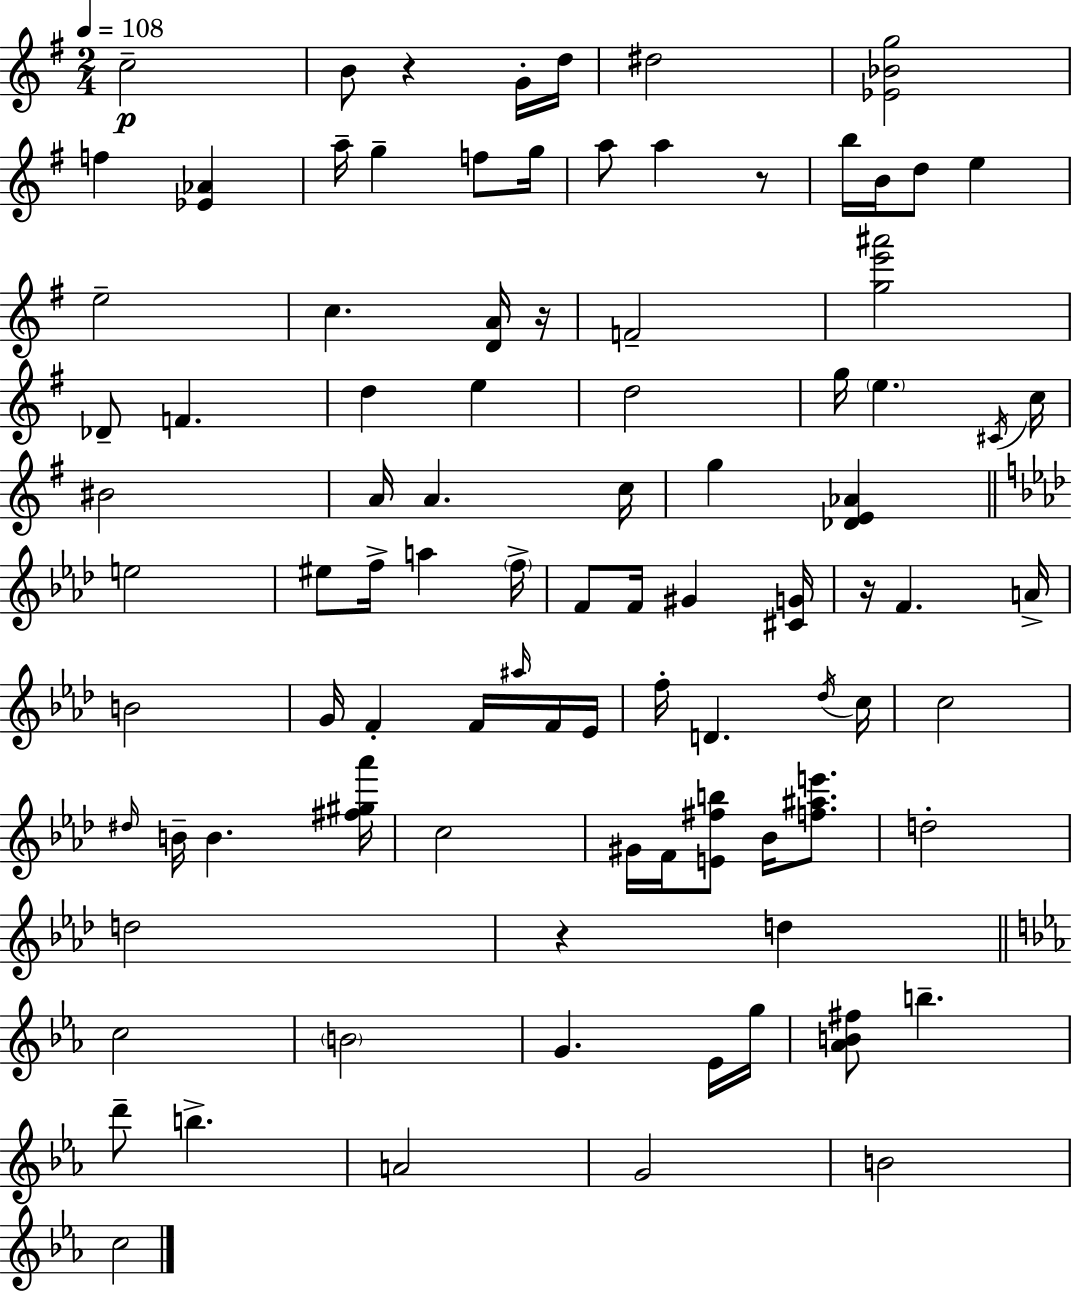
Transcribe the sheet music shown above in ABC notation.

X:1
T:
M:2/4
L:1/8
Q:1/4=108
K:Em
!p!!tenuto!c4 | B z2 .G/2 d/2 | ^d4 | [_E_Bg]4 |
=f2 [_E_A]2 | !tenuto!a/2 !tenuto!g2 =f g/2 | a a2 z | b/2 B/2 d e2 |
!tenuto!e4 | c3 [DA]/2 z/2 | !tenuto!=F4 | [ge'^a']4 |
!tenuto!_D =F3 | d2 e2 | d4 | g/2 e3 {/^C/2} =c/2 |
^B4 | A/2 A3 c/2 | g2 [_DE_A]2 ||
K:Ab
=e4 | ^e !accent!f/2 =a2 !accent!f/2 | F F/2 ^G2 [^C=G]/2 | z/2 F3 !accent!=A/2 |
=B4 | G/2 .F2 F/2 {^a/2} F/2 E/2 | .f/2 =D3 {/_d/2} c/2 | c4 |
{^d/2} !tenuto!=B/2 =B3 [^f^ga']/2 | c4 | ^G/2 F/2 [=E^f=b] _B/2 [=f^a=e']3/2 | .=d4 |
=d4 | z2 =d2 ||
K:Eb
c4 | =B4 | G3 E/2 g/2 | [A=B^f] !tenuto!=b3 |
!tenuto!d' !accent!=b3 | =A4 | G4 | =B4 |
c4 |]